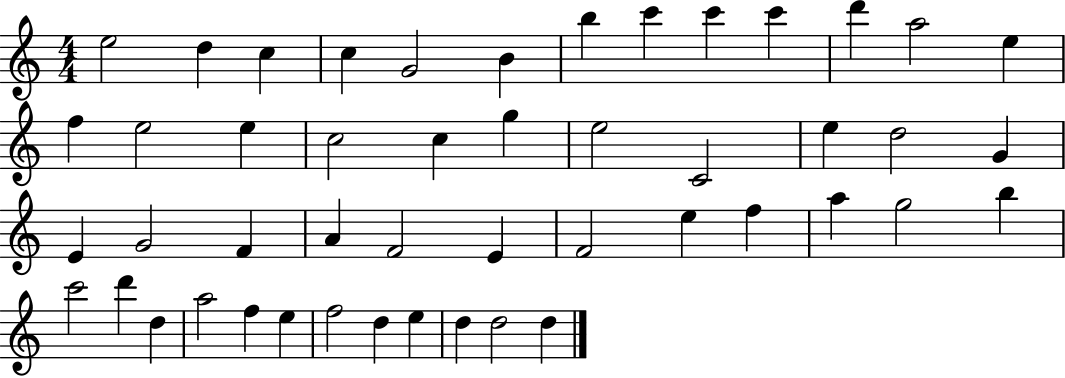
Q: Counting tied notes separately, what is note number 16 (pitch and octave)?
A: E5